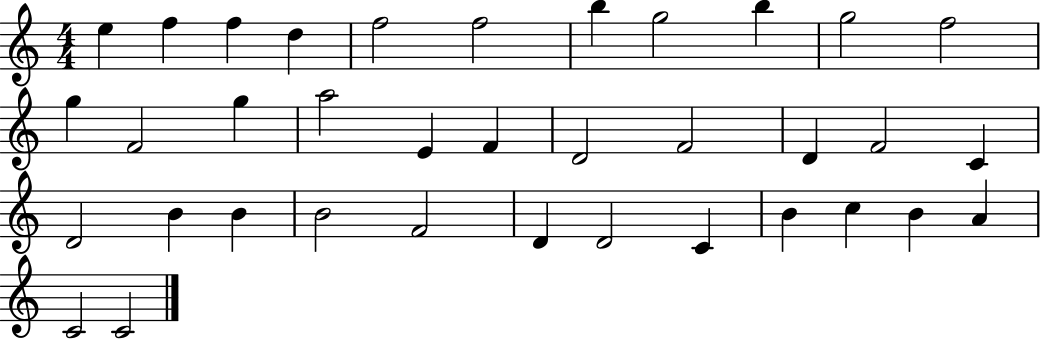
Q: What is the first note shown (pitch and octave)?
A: E5